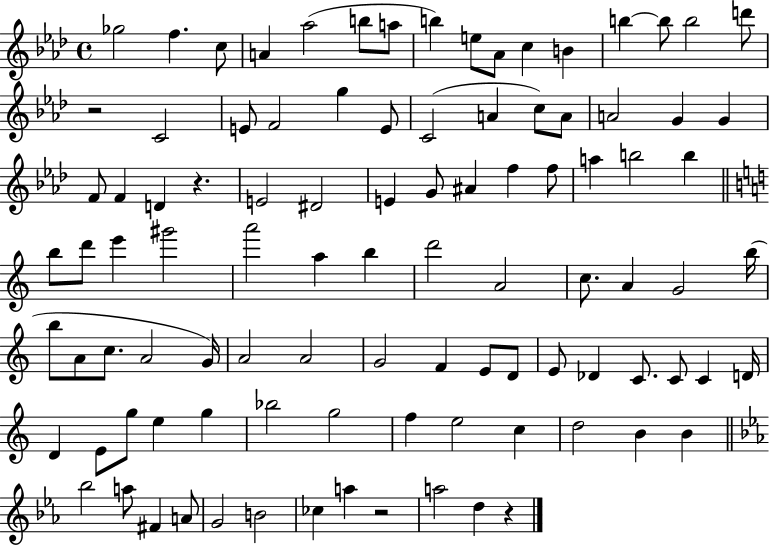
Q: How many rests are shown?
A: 4